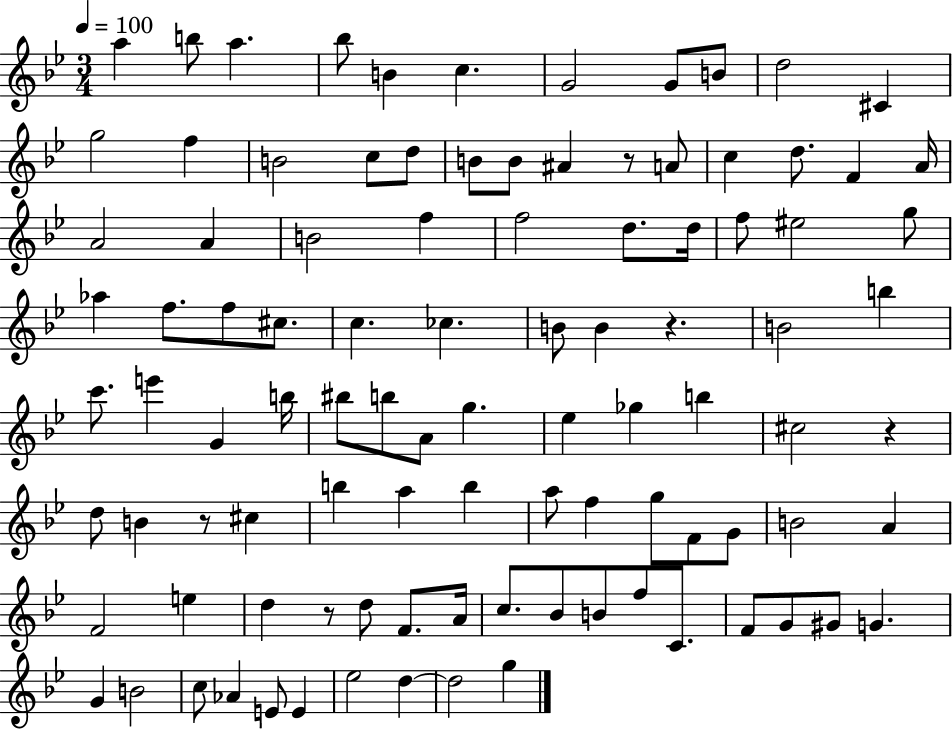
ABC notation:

X:1
T:
M:3/4
L:1/8
Q:1/4=100
K:Bb
a2 =b a3 | b =B2 c3 | G4 G =B | d4 ^C2 |
g4 f2 | =B4 c d | =B =B ^A2 z =A | c2 d3/2 F2 A/2 |
A4 A2 | =B4 f2 | f4 d3/2 d/2 | f ^e4 g |
_a2 f3/2 f ^c3/2 | c3 _c3 | =B =B2 z3 | =B4 =b2 |
c'3/2 =e'2 G2 =b/2 | ^b =b A g3 | e2 _g2 =b2 | ^c4 z2 |
d =B2 z ^c2 | =b2 a2 =b2 | a f2 g F G | =B4 A2 |
F4 =e2 | d2 z d F3/2 A/2 | c3/2 B =B f C3/2 | F G ^G =G3 |
G2 =B4 | c _A2 =E =E2 | e4 d2- | d4 g2 |]